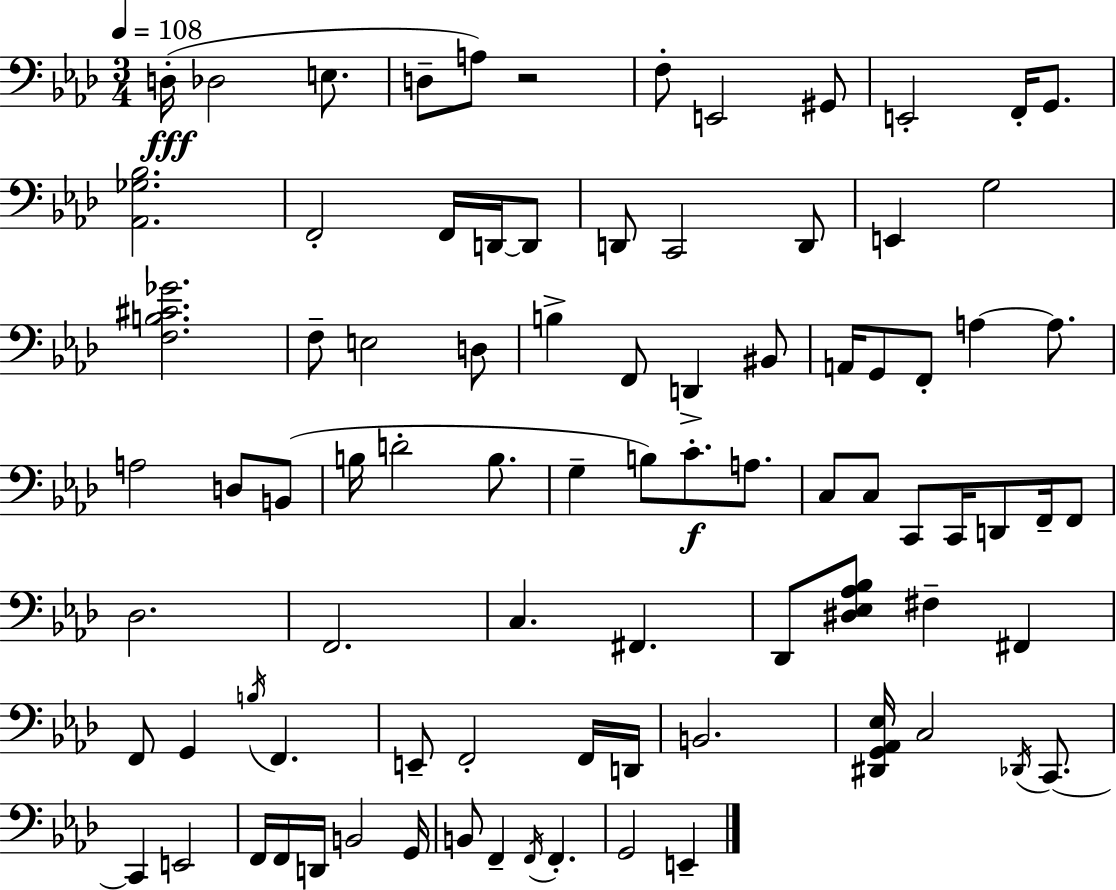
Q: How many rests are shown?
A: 1